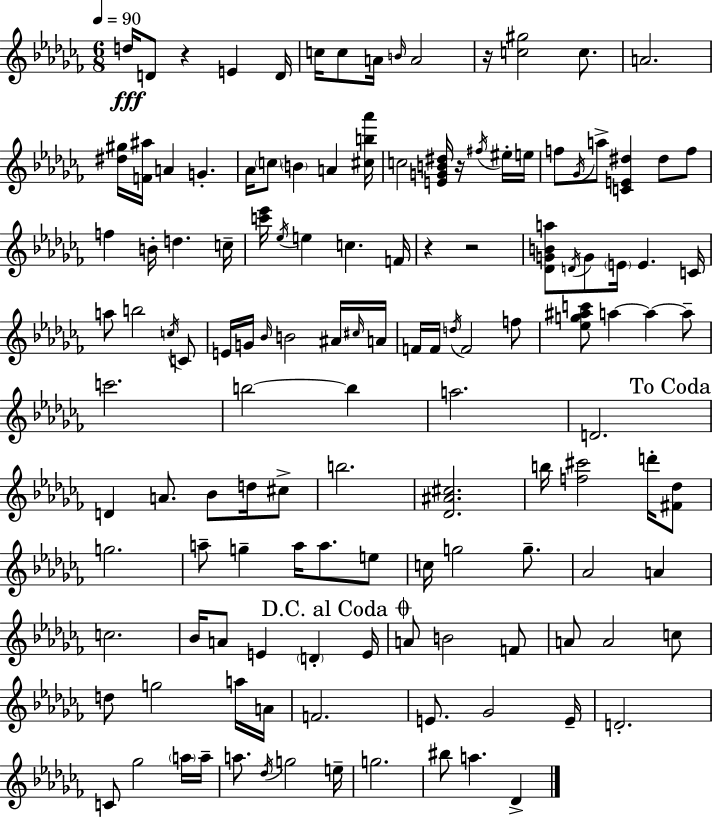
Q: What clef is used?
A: treble